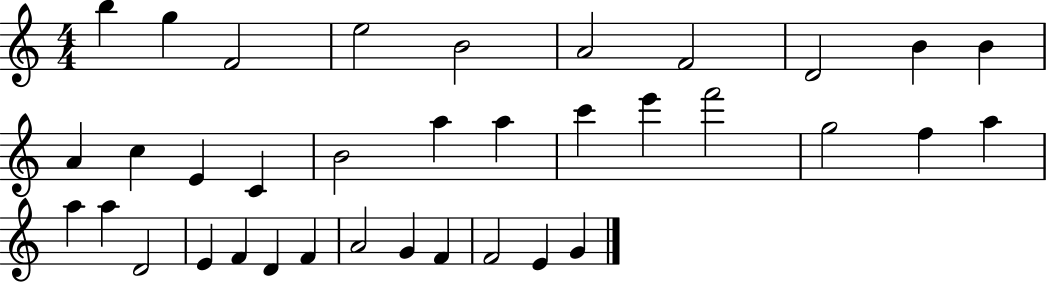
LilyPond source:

{
  \clef treble
  \numericTimeSignature
  \time 4/4
  \key c \major
  b''4 g''4 f'2 | e''2 b'2 | a'2 f'2 | d'2 b'4 b'4 | \break a'4 c''4 e'4 c'4 | b'2 a''4 a''4 | c'''4 e'''4 f'''2 | g''2 f''4 a''4 | \break a''4 a''4 d'2 | e'4 f'4 d'4 f'4 | a'2 g'4 f'4 | f'2 e'4 g'4 | \break \bar "|."
}